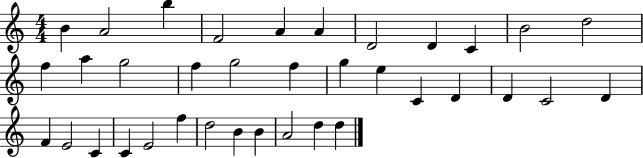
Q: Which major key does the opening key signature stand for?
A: C major